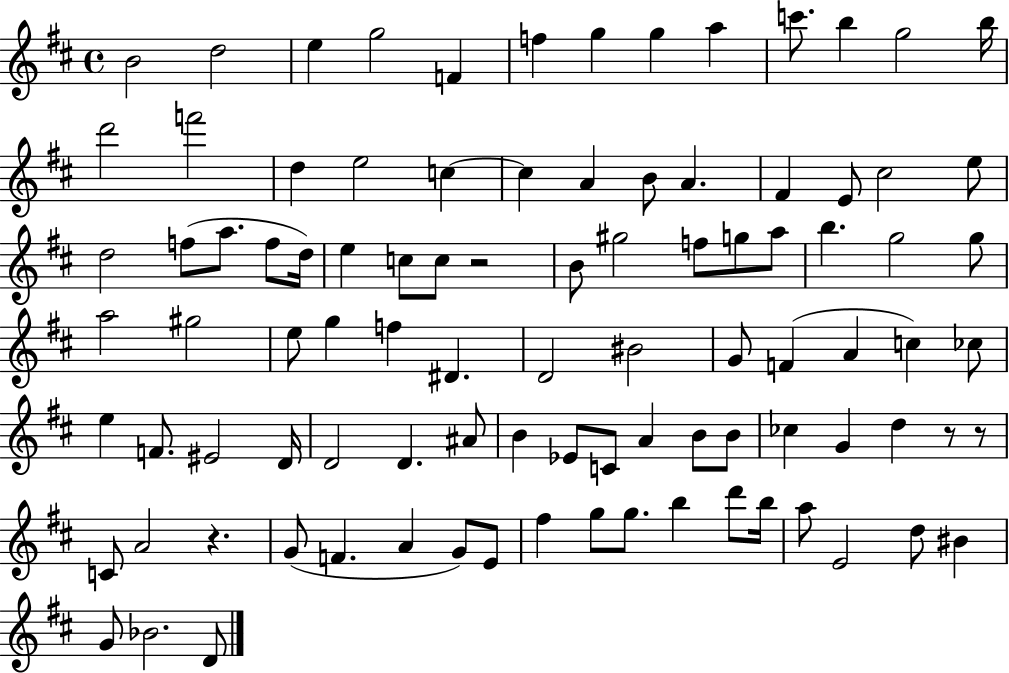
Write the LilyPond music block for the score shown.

{
  \clef treble
  \time 4/4
  \defaultTimeSignature
  \key d \major
  b'2 d''2 | e''4 g''2 f'4 | f''4 g''4 g''4 a''4 | c'''8. b''4 g''2 b''16 | \break d'''2 f'''2 | d''4 e''2 c''4~ | c''4 a'4 b'8 a'4. | fis'4 e'8 cis''2 e''8 | \break d''2 f''8( a''8. f''8 d''16) | e''4 c''8 c''8 r2 | b'8 gis''2 f''8 g''8 a''8 | b''4. g''2 g''8 | \break a''2 gis''2 | e''8 g''4 f''4 dis'4. | d'2 bis'2 | g'8 f'4( a'4 c''4) ces''8 | \break e''4 f'8. eis'2 d'16 | d'2 d'4. ais'8 | b'4 ees'8 c'8 a'4 b'8 b'8 | ces''4 g'4 d''4 r8 r8 | \break c'8 a'2 r4. | g'8( f'4. a'4 g'8) e'8 | fis''4 g''8 g''8. b''4 d'''8 b''16 | a''8 e'2 d''8 bis'4 | \break g'8 bes'2. d'8 | \bar "|."
}